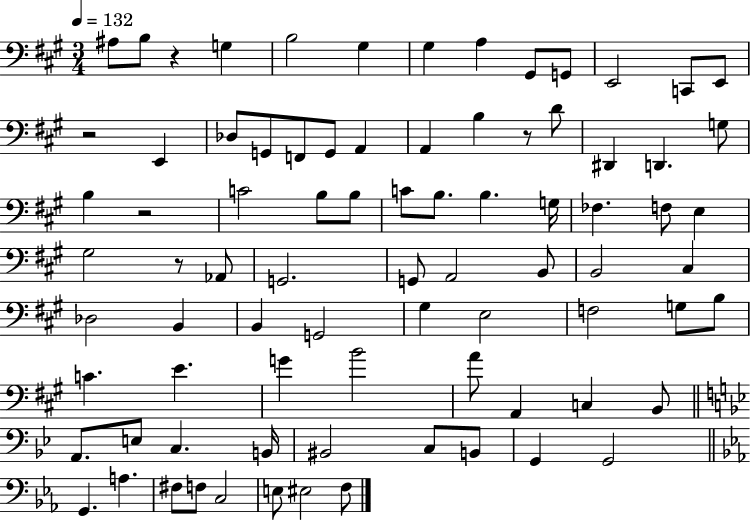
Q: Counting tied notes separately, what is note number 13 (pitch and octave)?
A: E2